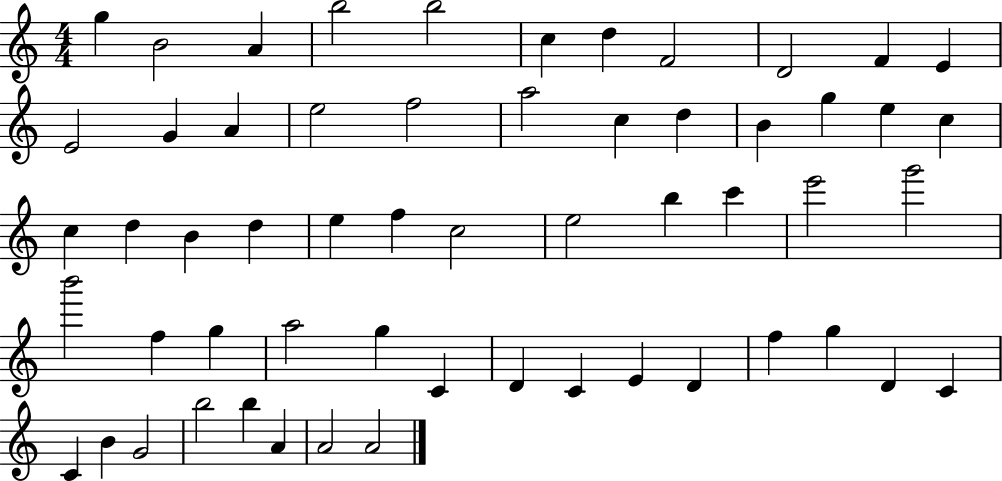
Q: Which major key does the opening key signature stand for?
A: C major